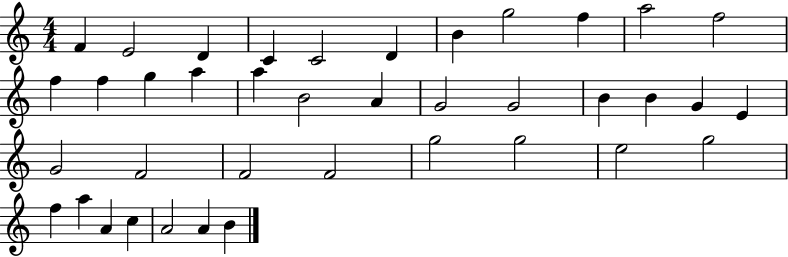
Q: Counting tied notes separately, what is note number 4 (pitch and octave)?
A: C4